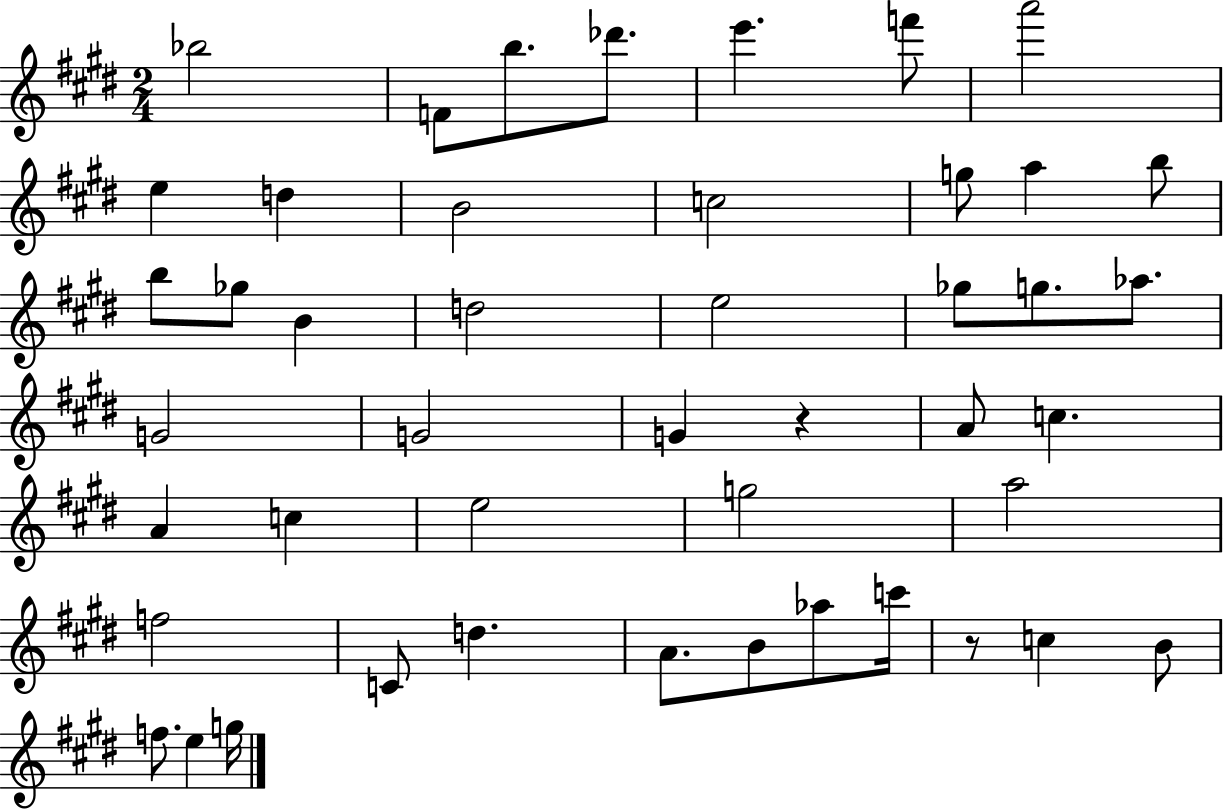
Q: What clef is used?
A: treble